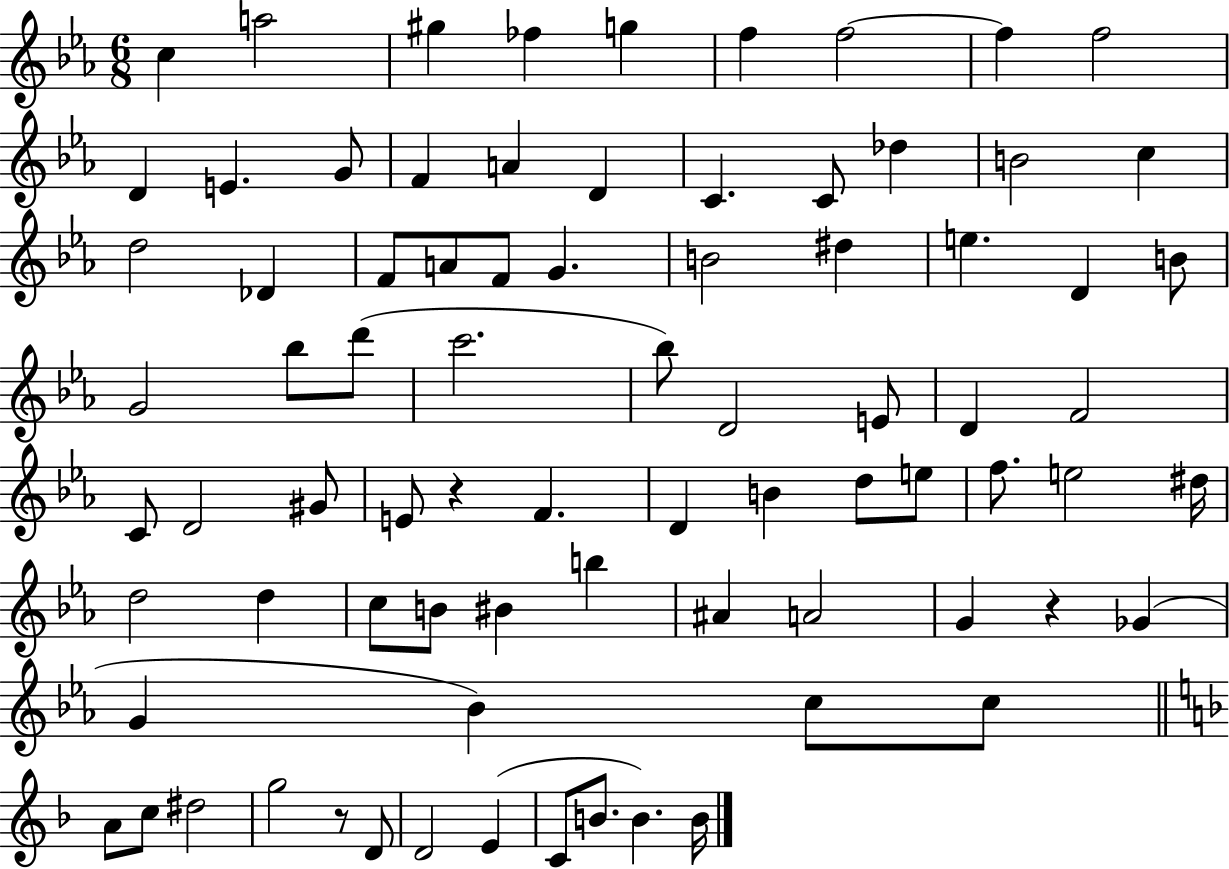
C5/q A5/h G#5/q Fb5/q G5/q F5/q F5/h F5/q F5/h D4/q E4/q. G4/e F4/q A4/q D4/q C4/q. C4/e Db5/q B4/h C5/q D5/h Db4/q F4/e A4/e F4/e G4/q. B4/h D#5/q E5/q. D4/q B4/e G4/h Bb5/e D6/e C6/h. Bb5/e D4/h E4/e D4/q F4/h C4/e D4/h G#4/e E4/e R/q F4/q. D4/q B4/q D5/e E5/e F5/e. E5/h D#5/s D5/h D5/q C5/e B4/e B#4/q B5/q A#4/q A4/h G4/q R/q Gb4/q G4/q Bb4/q C5/e C5/e A4/e C5/e D#5/h G5/h R/e D4/e D4/h E4/q C4/e B4/e. B4/q. B4/s